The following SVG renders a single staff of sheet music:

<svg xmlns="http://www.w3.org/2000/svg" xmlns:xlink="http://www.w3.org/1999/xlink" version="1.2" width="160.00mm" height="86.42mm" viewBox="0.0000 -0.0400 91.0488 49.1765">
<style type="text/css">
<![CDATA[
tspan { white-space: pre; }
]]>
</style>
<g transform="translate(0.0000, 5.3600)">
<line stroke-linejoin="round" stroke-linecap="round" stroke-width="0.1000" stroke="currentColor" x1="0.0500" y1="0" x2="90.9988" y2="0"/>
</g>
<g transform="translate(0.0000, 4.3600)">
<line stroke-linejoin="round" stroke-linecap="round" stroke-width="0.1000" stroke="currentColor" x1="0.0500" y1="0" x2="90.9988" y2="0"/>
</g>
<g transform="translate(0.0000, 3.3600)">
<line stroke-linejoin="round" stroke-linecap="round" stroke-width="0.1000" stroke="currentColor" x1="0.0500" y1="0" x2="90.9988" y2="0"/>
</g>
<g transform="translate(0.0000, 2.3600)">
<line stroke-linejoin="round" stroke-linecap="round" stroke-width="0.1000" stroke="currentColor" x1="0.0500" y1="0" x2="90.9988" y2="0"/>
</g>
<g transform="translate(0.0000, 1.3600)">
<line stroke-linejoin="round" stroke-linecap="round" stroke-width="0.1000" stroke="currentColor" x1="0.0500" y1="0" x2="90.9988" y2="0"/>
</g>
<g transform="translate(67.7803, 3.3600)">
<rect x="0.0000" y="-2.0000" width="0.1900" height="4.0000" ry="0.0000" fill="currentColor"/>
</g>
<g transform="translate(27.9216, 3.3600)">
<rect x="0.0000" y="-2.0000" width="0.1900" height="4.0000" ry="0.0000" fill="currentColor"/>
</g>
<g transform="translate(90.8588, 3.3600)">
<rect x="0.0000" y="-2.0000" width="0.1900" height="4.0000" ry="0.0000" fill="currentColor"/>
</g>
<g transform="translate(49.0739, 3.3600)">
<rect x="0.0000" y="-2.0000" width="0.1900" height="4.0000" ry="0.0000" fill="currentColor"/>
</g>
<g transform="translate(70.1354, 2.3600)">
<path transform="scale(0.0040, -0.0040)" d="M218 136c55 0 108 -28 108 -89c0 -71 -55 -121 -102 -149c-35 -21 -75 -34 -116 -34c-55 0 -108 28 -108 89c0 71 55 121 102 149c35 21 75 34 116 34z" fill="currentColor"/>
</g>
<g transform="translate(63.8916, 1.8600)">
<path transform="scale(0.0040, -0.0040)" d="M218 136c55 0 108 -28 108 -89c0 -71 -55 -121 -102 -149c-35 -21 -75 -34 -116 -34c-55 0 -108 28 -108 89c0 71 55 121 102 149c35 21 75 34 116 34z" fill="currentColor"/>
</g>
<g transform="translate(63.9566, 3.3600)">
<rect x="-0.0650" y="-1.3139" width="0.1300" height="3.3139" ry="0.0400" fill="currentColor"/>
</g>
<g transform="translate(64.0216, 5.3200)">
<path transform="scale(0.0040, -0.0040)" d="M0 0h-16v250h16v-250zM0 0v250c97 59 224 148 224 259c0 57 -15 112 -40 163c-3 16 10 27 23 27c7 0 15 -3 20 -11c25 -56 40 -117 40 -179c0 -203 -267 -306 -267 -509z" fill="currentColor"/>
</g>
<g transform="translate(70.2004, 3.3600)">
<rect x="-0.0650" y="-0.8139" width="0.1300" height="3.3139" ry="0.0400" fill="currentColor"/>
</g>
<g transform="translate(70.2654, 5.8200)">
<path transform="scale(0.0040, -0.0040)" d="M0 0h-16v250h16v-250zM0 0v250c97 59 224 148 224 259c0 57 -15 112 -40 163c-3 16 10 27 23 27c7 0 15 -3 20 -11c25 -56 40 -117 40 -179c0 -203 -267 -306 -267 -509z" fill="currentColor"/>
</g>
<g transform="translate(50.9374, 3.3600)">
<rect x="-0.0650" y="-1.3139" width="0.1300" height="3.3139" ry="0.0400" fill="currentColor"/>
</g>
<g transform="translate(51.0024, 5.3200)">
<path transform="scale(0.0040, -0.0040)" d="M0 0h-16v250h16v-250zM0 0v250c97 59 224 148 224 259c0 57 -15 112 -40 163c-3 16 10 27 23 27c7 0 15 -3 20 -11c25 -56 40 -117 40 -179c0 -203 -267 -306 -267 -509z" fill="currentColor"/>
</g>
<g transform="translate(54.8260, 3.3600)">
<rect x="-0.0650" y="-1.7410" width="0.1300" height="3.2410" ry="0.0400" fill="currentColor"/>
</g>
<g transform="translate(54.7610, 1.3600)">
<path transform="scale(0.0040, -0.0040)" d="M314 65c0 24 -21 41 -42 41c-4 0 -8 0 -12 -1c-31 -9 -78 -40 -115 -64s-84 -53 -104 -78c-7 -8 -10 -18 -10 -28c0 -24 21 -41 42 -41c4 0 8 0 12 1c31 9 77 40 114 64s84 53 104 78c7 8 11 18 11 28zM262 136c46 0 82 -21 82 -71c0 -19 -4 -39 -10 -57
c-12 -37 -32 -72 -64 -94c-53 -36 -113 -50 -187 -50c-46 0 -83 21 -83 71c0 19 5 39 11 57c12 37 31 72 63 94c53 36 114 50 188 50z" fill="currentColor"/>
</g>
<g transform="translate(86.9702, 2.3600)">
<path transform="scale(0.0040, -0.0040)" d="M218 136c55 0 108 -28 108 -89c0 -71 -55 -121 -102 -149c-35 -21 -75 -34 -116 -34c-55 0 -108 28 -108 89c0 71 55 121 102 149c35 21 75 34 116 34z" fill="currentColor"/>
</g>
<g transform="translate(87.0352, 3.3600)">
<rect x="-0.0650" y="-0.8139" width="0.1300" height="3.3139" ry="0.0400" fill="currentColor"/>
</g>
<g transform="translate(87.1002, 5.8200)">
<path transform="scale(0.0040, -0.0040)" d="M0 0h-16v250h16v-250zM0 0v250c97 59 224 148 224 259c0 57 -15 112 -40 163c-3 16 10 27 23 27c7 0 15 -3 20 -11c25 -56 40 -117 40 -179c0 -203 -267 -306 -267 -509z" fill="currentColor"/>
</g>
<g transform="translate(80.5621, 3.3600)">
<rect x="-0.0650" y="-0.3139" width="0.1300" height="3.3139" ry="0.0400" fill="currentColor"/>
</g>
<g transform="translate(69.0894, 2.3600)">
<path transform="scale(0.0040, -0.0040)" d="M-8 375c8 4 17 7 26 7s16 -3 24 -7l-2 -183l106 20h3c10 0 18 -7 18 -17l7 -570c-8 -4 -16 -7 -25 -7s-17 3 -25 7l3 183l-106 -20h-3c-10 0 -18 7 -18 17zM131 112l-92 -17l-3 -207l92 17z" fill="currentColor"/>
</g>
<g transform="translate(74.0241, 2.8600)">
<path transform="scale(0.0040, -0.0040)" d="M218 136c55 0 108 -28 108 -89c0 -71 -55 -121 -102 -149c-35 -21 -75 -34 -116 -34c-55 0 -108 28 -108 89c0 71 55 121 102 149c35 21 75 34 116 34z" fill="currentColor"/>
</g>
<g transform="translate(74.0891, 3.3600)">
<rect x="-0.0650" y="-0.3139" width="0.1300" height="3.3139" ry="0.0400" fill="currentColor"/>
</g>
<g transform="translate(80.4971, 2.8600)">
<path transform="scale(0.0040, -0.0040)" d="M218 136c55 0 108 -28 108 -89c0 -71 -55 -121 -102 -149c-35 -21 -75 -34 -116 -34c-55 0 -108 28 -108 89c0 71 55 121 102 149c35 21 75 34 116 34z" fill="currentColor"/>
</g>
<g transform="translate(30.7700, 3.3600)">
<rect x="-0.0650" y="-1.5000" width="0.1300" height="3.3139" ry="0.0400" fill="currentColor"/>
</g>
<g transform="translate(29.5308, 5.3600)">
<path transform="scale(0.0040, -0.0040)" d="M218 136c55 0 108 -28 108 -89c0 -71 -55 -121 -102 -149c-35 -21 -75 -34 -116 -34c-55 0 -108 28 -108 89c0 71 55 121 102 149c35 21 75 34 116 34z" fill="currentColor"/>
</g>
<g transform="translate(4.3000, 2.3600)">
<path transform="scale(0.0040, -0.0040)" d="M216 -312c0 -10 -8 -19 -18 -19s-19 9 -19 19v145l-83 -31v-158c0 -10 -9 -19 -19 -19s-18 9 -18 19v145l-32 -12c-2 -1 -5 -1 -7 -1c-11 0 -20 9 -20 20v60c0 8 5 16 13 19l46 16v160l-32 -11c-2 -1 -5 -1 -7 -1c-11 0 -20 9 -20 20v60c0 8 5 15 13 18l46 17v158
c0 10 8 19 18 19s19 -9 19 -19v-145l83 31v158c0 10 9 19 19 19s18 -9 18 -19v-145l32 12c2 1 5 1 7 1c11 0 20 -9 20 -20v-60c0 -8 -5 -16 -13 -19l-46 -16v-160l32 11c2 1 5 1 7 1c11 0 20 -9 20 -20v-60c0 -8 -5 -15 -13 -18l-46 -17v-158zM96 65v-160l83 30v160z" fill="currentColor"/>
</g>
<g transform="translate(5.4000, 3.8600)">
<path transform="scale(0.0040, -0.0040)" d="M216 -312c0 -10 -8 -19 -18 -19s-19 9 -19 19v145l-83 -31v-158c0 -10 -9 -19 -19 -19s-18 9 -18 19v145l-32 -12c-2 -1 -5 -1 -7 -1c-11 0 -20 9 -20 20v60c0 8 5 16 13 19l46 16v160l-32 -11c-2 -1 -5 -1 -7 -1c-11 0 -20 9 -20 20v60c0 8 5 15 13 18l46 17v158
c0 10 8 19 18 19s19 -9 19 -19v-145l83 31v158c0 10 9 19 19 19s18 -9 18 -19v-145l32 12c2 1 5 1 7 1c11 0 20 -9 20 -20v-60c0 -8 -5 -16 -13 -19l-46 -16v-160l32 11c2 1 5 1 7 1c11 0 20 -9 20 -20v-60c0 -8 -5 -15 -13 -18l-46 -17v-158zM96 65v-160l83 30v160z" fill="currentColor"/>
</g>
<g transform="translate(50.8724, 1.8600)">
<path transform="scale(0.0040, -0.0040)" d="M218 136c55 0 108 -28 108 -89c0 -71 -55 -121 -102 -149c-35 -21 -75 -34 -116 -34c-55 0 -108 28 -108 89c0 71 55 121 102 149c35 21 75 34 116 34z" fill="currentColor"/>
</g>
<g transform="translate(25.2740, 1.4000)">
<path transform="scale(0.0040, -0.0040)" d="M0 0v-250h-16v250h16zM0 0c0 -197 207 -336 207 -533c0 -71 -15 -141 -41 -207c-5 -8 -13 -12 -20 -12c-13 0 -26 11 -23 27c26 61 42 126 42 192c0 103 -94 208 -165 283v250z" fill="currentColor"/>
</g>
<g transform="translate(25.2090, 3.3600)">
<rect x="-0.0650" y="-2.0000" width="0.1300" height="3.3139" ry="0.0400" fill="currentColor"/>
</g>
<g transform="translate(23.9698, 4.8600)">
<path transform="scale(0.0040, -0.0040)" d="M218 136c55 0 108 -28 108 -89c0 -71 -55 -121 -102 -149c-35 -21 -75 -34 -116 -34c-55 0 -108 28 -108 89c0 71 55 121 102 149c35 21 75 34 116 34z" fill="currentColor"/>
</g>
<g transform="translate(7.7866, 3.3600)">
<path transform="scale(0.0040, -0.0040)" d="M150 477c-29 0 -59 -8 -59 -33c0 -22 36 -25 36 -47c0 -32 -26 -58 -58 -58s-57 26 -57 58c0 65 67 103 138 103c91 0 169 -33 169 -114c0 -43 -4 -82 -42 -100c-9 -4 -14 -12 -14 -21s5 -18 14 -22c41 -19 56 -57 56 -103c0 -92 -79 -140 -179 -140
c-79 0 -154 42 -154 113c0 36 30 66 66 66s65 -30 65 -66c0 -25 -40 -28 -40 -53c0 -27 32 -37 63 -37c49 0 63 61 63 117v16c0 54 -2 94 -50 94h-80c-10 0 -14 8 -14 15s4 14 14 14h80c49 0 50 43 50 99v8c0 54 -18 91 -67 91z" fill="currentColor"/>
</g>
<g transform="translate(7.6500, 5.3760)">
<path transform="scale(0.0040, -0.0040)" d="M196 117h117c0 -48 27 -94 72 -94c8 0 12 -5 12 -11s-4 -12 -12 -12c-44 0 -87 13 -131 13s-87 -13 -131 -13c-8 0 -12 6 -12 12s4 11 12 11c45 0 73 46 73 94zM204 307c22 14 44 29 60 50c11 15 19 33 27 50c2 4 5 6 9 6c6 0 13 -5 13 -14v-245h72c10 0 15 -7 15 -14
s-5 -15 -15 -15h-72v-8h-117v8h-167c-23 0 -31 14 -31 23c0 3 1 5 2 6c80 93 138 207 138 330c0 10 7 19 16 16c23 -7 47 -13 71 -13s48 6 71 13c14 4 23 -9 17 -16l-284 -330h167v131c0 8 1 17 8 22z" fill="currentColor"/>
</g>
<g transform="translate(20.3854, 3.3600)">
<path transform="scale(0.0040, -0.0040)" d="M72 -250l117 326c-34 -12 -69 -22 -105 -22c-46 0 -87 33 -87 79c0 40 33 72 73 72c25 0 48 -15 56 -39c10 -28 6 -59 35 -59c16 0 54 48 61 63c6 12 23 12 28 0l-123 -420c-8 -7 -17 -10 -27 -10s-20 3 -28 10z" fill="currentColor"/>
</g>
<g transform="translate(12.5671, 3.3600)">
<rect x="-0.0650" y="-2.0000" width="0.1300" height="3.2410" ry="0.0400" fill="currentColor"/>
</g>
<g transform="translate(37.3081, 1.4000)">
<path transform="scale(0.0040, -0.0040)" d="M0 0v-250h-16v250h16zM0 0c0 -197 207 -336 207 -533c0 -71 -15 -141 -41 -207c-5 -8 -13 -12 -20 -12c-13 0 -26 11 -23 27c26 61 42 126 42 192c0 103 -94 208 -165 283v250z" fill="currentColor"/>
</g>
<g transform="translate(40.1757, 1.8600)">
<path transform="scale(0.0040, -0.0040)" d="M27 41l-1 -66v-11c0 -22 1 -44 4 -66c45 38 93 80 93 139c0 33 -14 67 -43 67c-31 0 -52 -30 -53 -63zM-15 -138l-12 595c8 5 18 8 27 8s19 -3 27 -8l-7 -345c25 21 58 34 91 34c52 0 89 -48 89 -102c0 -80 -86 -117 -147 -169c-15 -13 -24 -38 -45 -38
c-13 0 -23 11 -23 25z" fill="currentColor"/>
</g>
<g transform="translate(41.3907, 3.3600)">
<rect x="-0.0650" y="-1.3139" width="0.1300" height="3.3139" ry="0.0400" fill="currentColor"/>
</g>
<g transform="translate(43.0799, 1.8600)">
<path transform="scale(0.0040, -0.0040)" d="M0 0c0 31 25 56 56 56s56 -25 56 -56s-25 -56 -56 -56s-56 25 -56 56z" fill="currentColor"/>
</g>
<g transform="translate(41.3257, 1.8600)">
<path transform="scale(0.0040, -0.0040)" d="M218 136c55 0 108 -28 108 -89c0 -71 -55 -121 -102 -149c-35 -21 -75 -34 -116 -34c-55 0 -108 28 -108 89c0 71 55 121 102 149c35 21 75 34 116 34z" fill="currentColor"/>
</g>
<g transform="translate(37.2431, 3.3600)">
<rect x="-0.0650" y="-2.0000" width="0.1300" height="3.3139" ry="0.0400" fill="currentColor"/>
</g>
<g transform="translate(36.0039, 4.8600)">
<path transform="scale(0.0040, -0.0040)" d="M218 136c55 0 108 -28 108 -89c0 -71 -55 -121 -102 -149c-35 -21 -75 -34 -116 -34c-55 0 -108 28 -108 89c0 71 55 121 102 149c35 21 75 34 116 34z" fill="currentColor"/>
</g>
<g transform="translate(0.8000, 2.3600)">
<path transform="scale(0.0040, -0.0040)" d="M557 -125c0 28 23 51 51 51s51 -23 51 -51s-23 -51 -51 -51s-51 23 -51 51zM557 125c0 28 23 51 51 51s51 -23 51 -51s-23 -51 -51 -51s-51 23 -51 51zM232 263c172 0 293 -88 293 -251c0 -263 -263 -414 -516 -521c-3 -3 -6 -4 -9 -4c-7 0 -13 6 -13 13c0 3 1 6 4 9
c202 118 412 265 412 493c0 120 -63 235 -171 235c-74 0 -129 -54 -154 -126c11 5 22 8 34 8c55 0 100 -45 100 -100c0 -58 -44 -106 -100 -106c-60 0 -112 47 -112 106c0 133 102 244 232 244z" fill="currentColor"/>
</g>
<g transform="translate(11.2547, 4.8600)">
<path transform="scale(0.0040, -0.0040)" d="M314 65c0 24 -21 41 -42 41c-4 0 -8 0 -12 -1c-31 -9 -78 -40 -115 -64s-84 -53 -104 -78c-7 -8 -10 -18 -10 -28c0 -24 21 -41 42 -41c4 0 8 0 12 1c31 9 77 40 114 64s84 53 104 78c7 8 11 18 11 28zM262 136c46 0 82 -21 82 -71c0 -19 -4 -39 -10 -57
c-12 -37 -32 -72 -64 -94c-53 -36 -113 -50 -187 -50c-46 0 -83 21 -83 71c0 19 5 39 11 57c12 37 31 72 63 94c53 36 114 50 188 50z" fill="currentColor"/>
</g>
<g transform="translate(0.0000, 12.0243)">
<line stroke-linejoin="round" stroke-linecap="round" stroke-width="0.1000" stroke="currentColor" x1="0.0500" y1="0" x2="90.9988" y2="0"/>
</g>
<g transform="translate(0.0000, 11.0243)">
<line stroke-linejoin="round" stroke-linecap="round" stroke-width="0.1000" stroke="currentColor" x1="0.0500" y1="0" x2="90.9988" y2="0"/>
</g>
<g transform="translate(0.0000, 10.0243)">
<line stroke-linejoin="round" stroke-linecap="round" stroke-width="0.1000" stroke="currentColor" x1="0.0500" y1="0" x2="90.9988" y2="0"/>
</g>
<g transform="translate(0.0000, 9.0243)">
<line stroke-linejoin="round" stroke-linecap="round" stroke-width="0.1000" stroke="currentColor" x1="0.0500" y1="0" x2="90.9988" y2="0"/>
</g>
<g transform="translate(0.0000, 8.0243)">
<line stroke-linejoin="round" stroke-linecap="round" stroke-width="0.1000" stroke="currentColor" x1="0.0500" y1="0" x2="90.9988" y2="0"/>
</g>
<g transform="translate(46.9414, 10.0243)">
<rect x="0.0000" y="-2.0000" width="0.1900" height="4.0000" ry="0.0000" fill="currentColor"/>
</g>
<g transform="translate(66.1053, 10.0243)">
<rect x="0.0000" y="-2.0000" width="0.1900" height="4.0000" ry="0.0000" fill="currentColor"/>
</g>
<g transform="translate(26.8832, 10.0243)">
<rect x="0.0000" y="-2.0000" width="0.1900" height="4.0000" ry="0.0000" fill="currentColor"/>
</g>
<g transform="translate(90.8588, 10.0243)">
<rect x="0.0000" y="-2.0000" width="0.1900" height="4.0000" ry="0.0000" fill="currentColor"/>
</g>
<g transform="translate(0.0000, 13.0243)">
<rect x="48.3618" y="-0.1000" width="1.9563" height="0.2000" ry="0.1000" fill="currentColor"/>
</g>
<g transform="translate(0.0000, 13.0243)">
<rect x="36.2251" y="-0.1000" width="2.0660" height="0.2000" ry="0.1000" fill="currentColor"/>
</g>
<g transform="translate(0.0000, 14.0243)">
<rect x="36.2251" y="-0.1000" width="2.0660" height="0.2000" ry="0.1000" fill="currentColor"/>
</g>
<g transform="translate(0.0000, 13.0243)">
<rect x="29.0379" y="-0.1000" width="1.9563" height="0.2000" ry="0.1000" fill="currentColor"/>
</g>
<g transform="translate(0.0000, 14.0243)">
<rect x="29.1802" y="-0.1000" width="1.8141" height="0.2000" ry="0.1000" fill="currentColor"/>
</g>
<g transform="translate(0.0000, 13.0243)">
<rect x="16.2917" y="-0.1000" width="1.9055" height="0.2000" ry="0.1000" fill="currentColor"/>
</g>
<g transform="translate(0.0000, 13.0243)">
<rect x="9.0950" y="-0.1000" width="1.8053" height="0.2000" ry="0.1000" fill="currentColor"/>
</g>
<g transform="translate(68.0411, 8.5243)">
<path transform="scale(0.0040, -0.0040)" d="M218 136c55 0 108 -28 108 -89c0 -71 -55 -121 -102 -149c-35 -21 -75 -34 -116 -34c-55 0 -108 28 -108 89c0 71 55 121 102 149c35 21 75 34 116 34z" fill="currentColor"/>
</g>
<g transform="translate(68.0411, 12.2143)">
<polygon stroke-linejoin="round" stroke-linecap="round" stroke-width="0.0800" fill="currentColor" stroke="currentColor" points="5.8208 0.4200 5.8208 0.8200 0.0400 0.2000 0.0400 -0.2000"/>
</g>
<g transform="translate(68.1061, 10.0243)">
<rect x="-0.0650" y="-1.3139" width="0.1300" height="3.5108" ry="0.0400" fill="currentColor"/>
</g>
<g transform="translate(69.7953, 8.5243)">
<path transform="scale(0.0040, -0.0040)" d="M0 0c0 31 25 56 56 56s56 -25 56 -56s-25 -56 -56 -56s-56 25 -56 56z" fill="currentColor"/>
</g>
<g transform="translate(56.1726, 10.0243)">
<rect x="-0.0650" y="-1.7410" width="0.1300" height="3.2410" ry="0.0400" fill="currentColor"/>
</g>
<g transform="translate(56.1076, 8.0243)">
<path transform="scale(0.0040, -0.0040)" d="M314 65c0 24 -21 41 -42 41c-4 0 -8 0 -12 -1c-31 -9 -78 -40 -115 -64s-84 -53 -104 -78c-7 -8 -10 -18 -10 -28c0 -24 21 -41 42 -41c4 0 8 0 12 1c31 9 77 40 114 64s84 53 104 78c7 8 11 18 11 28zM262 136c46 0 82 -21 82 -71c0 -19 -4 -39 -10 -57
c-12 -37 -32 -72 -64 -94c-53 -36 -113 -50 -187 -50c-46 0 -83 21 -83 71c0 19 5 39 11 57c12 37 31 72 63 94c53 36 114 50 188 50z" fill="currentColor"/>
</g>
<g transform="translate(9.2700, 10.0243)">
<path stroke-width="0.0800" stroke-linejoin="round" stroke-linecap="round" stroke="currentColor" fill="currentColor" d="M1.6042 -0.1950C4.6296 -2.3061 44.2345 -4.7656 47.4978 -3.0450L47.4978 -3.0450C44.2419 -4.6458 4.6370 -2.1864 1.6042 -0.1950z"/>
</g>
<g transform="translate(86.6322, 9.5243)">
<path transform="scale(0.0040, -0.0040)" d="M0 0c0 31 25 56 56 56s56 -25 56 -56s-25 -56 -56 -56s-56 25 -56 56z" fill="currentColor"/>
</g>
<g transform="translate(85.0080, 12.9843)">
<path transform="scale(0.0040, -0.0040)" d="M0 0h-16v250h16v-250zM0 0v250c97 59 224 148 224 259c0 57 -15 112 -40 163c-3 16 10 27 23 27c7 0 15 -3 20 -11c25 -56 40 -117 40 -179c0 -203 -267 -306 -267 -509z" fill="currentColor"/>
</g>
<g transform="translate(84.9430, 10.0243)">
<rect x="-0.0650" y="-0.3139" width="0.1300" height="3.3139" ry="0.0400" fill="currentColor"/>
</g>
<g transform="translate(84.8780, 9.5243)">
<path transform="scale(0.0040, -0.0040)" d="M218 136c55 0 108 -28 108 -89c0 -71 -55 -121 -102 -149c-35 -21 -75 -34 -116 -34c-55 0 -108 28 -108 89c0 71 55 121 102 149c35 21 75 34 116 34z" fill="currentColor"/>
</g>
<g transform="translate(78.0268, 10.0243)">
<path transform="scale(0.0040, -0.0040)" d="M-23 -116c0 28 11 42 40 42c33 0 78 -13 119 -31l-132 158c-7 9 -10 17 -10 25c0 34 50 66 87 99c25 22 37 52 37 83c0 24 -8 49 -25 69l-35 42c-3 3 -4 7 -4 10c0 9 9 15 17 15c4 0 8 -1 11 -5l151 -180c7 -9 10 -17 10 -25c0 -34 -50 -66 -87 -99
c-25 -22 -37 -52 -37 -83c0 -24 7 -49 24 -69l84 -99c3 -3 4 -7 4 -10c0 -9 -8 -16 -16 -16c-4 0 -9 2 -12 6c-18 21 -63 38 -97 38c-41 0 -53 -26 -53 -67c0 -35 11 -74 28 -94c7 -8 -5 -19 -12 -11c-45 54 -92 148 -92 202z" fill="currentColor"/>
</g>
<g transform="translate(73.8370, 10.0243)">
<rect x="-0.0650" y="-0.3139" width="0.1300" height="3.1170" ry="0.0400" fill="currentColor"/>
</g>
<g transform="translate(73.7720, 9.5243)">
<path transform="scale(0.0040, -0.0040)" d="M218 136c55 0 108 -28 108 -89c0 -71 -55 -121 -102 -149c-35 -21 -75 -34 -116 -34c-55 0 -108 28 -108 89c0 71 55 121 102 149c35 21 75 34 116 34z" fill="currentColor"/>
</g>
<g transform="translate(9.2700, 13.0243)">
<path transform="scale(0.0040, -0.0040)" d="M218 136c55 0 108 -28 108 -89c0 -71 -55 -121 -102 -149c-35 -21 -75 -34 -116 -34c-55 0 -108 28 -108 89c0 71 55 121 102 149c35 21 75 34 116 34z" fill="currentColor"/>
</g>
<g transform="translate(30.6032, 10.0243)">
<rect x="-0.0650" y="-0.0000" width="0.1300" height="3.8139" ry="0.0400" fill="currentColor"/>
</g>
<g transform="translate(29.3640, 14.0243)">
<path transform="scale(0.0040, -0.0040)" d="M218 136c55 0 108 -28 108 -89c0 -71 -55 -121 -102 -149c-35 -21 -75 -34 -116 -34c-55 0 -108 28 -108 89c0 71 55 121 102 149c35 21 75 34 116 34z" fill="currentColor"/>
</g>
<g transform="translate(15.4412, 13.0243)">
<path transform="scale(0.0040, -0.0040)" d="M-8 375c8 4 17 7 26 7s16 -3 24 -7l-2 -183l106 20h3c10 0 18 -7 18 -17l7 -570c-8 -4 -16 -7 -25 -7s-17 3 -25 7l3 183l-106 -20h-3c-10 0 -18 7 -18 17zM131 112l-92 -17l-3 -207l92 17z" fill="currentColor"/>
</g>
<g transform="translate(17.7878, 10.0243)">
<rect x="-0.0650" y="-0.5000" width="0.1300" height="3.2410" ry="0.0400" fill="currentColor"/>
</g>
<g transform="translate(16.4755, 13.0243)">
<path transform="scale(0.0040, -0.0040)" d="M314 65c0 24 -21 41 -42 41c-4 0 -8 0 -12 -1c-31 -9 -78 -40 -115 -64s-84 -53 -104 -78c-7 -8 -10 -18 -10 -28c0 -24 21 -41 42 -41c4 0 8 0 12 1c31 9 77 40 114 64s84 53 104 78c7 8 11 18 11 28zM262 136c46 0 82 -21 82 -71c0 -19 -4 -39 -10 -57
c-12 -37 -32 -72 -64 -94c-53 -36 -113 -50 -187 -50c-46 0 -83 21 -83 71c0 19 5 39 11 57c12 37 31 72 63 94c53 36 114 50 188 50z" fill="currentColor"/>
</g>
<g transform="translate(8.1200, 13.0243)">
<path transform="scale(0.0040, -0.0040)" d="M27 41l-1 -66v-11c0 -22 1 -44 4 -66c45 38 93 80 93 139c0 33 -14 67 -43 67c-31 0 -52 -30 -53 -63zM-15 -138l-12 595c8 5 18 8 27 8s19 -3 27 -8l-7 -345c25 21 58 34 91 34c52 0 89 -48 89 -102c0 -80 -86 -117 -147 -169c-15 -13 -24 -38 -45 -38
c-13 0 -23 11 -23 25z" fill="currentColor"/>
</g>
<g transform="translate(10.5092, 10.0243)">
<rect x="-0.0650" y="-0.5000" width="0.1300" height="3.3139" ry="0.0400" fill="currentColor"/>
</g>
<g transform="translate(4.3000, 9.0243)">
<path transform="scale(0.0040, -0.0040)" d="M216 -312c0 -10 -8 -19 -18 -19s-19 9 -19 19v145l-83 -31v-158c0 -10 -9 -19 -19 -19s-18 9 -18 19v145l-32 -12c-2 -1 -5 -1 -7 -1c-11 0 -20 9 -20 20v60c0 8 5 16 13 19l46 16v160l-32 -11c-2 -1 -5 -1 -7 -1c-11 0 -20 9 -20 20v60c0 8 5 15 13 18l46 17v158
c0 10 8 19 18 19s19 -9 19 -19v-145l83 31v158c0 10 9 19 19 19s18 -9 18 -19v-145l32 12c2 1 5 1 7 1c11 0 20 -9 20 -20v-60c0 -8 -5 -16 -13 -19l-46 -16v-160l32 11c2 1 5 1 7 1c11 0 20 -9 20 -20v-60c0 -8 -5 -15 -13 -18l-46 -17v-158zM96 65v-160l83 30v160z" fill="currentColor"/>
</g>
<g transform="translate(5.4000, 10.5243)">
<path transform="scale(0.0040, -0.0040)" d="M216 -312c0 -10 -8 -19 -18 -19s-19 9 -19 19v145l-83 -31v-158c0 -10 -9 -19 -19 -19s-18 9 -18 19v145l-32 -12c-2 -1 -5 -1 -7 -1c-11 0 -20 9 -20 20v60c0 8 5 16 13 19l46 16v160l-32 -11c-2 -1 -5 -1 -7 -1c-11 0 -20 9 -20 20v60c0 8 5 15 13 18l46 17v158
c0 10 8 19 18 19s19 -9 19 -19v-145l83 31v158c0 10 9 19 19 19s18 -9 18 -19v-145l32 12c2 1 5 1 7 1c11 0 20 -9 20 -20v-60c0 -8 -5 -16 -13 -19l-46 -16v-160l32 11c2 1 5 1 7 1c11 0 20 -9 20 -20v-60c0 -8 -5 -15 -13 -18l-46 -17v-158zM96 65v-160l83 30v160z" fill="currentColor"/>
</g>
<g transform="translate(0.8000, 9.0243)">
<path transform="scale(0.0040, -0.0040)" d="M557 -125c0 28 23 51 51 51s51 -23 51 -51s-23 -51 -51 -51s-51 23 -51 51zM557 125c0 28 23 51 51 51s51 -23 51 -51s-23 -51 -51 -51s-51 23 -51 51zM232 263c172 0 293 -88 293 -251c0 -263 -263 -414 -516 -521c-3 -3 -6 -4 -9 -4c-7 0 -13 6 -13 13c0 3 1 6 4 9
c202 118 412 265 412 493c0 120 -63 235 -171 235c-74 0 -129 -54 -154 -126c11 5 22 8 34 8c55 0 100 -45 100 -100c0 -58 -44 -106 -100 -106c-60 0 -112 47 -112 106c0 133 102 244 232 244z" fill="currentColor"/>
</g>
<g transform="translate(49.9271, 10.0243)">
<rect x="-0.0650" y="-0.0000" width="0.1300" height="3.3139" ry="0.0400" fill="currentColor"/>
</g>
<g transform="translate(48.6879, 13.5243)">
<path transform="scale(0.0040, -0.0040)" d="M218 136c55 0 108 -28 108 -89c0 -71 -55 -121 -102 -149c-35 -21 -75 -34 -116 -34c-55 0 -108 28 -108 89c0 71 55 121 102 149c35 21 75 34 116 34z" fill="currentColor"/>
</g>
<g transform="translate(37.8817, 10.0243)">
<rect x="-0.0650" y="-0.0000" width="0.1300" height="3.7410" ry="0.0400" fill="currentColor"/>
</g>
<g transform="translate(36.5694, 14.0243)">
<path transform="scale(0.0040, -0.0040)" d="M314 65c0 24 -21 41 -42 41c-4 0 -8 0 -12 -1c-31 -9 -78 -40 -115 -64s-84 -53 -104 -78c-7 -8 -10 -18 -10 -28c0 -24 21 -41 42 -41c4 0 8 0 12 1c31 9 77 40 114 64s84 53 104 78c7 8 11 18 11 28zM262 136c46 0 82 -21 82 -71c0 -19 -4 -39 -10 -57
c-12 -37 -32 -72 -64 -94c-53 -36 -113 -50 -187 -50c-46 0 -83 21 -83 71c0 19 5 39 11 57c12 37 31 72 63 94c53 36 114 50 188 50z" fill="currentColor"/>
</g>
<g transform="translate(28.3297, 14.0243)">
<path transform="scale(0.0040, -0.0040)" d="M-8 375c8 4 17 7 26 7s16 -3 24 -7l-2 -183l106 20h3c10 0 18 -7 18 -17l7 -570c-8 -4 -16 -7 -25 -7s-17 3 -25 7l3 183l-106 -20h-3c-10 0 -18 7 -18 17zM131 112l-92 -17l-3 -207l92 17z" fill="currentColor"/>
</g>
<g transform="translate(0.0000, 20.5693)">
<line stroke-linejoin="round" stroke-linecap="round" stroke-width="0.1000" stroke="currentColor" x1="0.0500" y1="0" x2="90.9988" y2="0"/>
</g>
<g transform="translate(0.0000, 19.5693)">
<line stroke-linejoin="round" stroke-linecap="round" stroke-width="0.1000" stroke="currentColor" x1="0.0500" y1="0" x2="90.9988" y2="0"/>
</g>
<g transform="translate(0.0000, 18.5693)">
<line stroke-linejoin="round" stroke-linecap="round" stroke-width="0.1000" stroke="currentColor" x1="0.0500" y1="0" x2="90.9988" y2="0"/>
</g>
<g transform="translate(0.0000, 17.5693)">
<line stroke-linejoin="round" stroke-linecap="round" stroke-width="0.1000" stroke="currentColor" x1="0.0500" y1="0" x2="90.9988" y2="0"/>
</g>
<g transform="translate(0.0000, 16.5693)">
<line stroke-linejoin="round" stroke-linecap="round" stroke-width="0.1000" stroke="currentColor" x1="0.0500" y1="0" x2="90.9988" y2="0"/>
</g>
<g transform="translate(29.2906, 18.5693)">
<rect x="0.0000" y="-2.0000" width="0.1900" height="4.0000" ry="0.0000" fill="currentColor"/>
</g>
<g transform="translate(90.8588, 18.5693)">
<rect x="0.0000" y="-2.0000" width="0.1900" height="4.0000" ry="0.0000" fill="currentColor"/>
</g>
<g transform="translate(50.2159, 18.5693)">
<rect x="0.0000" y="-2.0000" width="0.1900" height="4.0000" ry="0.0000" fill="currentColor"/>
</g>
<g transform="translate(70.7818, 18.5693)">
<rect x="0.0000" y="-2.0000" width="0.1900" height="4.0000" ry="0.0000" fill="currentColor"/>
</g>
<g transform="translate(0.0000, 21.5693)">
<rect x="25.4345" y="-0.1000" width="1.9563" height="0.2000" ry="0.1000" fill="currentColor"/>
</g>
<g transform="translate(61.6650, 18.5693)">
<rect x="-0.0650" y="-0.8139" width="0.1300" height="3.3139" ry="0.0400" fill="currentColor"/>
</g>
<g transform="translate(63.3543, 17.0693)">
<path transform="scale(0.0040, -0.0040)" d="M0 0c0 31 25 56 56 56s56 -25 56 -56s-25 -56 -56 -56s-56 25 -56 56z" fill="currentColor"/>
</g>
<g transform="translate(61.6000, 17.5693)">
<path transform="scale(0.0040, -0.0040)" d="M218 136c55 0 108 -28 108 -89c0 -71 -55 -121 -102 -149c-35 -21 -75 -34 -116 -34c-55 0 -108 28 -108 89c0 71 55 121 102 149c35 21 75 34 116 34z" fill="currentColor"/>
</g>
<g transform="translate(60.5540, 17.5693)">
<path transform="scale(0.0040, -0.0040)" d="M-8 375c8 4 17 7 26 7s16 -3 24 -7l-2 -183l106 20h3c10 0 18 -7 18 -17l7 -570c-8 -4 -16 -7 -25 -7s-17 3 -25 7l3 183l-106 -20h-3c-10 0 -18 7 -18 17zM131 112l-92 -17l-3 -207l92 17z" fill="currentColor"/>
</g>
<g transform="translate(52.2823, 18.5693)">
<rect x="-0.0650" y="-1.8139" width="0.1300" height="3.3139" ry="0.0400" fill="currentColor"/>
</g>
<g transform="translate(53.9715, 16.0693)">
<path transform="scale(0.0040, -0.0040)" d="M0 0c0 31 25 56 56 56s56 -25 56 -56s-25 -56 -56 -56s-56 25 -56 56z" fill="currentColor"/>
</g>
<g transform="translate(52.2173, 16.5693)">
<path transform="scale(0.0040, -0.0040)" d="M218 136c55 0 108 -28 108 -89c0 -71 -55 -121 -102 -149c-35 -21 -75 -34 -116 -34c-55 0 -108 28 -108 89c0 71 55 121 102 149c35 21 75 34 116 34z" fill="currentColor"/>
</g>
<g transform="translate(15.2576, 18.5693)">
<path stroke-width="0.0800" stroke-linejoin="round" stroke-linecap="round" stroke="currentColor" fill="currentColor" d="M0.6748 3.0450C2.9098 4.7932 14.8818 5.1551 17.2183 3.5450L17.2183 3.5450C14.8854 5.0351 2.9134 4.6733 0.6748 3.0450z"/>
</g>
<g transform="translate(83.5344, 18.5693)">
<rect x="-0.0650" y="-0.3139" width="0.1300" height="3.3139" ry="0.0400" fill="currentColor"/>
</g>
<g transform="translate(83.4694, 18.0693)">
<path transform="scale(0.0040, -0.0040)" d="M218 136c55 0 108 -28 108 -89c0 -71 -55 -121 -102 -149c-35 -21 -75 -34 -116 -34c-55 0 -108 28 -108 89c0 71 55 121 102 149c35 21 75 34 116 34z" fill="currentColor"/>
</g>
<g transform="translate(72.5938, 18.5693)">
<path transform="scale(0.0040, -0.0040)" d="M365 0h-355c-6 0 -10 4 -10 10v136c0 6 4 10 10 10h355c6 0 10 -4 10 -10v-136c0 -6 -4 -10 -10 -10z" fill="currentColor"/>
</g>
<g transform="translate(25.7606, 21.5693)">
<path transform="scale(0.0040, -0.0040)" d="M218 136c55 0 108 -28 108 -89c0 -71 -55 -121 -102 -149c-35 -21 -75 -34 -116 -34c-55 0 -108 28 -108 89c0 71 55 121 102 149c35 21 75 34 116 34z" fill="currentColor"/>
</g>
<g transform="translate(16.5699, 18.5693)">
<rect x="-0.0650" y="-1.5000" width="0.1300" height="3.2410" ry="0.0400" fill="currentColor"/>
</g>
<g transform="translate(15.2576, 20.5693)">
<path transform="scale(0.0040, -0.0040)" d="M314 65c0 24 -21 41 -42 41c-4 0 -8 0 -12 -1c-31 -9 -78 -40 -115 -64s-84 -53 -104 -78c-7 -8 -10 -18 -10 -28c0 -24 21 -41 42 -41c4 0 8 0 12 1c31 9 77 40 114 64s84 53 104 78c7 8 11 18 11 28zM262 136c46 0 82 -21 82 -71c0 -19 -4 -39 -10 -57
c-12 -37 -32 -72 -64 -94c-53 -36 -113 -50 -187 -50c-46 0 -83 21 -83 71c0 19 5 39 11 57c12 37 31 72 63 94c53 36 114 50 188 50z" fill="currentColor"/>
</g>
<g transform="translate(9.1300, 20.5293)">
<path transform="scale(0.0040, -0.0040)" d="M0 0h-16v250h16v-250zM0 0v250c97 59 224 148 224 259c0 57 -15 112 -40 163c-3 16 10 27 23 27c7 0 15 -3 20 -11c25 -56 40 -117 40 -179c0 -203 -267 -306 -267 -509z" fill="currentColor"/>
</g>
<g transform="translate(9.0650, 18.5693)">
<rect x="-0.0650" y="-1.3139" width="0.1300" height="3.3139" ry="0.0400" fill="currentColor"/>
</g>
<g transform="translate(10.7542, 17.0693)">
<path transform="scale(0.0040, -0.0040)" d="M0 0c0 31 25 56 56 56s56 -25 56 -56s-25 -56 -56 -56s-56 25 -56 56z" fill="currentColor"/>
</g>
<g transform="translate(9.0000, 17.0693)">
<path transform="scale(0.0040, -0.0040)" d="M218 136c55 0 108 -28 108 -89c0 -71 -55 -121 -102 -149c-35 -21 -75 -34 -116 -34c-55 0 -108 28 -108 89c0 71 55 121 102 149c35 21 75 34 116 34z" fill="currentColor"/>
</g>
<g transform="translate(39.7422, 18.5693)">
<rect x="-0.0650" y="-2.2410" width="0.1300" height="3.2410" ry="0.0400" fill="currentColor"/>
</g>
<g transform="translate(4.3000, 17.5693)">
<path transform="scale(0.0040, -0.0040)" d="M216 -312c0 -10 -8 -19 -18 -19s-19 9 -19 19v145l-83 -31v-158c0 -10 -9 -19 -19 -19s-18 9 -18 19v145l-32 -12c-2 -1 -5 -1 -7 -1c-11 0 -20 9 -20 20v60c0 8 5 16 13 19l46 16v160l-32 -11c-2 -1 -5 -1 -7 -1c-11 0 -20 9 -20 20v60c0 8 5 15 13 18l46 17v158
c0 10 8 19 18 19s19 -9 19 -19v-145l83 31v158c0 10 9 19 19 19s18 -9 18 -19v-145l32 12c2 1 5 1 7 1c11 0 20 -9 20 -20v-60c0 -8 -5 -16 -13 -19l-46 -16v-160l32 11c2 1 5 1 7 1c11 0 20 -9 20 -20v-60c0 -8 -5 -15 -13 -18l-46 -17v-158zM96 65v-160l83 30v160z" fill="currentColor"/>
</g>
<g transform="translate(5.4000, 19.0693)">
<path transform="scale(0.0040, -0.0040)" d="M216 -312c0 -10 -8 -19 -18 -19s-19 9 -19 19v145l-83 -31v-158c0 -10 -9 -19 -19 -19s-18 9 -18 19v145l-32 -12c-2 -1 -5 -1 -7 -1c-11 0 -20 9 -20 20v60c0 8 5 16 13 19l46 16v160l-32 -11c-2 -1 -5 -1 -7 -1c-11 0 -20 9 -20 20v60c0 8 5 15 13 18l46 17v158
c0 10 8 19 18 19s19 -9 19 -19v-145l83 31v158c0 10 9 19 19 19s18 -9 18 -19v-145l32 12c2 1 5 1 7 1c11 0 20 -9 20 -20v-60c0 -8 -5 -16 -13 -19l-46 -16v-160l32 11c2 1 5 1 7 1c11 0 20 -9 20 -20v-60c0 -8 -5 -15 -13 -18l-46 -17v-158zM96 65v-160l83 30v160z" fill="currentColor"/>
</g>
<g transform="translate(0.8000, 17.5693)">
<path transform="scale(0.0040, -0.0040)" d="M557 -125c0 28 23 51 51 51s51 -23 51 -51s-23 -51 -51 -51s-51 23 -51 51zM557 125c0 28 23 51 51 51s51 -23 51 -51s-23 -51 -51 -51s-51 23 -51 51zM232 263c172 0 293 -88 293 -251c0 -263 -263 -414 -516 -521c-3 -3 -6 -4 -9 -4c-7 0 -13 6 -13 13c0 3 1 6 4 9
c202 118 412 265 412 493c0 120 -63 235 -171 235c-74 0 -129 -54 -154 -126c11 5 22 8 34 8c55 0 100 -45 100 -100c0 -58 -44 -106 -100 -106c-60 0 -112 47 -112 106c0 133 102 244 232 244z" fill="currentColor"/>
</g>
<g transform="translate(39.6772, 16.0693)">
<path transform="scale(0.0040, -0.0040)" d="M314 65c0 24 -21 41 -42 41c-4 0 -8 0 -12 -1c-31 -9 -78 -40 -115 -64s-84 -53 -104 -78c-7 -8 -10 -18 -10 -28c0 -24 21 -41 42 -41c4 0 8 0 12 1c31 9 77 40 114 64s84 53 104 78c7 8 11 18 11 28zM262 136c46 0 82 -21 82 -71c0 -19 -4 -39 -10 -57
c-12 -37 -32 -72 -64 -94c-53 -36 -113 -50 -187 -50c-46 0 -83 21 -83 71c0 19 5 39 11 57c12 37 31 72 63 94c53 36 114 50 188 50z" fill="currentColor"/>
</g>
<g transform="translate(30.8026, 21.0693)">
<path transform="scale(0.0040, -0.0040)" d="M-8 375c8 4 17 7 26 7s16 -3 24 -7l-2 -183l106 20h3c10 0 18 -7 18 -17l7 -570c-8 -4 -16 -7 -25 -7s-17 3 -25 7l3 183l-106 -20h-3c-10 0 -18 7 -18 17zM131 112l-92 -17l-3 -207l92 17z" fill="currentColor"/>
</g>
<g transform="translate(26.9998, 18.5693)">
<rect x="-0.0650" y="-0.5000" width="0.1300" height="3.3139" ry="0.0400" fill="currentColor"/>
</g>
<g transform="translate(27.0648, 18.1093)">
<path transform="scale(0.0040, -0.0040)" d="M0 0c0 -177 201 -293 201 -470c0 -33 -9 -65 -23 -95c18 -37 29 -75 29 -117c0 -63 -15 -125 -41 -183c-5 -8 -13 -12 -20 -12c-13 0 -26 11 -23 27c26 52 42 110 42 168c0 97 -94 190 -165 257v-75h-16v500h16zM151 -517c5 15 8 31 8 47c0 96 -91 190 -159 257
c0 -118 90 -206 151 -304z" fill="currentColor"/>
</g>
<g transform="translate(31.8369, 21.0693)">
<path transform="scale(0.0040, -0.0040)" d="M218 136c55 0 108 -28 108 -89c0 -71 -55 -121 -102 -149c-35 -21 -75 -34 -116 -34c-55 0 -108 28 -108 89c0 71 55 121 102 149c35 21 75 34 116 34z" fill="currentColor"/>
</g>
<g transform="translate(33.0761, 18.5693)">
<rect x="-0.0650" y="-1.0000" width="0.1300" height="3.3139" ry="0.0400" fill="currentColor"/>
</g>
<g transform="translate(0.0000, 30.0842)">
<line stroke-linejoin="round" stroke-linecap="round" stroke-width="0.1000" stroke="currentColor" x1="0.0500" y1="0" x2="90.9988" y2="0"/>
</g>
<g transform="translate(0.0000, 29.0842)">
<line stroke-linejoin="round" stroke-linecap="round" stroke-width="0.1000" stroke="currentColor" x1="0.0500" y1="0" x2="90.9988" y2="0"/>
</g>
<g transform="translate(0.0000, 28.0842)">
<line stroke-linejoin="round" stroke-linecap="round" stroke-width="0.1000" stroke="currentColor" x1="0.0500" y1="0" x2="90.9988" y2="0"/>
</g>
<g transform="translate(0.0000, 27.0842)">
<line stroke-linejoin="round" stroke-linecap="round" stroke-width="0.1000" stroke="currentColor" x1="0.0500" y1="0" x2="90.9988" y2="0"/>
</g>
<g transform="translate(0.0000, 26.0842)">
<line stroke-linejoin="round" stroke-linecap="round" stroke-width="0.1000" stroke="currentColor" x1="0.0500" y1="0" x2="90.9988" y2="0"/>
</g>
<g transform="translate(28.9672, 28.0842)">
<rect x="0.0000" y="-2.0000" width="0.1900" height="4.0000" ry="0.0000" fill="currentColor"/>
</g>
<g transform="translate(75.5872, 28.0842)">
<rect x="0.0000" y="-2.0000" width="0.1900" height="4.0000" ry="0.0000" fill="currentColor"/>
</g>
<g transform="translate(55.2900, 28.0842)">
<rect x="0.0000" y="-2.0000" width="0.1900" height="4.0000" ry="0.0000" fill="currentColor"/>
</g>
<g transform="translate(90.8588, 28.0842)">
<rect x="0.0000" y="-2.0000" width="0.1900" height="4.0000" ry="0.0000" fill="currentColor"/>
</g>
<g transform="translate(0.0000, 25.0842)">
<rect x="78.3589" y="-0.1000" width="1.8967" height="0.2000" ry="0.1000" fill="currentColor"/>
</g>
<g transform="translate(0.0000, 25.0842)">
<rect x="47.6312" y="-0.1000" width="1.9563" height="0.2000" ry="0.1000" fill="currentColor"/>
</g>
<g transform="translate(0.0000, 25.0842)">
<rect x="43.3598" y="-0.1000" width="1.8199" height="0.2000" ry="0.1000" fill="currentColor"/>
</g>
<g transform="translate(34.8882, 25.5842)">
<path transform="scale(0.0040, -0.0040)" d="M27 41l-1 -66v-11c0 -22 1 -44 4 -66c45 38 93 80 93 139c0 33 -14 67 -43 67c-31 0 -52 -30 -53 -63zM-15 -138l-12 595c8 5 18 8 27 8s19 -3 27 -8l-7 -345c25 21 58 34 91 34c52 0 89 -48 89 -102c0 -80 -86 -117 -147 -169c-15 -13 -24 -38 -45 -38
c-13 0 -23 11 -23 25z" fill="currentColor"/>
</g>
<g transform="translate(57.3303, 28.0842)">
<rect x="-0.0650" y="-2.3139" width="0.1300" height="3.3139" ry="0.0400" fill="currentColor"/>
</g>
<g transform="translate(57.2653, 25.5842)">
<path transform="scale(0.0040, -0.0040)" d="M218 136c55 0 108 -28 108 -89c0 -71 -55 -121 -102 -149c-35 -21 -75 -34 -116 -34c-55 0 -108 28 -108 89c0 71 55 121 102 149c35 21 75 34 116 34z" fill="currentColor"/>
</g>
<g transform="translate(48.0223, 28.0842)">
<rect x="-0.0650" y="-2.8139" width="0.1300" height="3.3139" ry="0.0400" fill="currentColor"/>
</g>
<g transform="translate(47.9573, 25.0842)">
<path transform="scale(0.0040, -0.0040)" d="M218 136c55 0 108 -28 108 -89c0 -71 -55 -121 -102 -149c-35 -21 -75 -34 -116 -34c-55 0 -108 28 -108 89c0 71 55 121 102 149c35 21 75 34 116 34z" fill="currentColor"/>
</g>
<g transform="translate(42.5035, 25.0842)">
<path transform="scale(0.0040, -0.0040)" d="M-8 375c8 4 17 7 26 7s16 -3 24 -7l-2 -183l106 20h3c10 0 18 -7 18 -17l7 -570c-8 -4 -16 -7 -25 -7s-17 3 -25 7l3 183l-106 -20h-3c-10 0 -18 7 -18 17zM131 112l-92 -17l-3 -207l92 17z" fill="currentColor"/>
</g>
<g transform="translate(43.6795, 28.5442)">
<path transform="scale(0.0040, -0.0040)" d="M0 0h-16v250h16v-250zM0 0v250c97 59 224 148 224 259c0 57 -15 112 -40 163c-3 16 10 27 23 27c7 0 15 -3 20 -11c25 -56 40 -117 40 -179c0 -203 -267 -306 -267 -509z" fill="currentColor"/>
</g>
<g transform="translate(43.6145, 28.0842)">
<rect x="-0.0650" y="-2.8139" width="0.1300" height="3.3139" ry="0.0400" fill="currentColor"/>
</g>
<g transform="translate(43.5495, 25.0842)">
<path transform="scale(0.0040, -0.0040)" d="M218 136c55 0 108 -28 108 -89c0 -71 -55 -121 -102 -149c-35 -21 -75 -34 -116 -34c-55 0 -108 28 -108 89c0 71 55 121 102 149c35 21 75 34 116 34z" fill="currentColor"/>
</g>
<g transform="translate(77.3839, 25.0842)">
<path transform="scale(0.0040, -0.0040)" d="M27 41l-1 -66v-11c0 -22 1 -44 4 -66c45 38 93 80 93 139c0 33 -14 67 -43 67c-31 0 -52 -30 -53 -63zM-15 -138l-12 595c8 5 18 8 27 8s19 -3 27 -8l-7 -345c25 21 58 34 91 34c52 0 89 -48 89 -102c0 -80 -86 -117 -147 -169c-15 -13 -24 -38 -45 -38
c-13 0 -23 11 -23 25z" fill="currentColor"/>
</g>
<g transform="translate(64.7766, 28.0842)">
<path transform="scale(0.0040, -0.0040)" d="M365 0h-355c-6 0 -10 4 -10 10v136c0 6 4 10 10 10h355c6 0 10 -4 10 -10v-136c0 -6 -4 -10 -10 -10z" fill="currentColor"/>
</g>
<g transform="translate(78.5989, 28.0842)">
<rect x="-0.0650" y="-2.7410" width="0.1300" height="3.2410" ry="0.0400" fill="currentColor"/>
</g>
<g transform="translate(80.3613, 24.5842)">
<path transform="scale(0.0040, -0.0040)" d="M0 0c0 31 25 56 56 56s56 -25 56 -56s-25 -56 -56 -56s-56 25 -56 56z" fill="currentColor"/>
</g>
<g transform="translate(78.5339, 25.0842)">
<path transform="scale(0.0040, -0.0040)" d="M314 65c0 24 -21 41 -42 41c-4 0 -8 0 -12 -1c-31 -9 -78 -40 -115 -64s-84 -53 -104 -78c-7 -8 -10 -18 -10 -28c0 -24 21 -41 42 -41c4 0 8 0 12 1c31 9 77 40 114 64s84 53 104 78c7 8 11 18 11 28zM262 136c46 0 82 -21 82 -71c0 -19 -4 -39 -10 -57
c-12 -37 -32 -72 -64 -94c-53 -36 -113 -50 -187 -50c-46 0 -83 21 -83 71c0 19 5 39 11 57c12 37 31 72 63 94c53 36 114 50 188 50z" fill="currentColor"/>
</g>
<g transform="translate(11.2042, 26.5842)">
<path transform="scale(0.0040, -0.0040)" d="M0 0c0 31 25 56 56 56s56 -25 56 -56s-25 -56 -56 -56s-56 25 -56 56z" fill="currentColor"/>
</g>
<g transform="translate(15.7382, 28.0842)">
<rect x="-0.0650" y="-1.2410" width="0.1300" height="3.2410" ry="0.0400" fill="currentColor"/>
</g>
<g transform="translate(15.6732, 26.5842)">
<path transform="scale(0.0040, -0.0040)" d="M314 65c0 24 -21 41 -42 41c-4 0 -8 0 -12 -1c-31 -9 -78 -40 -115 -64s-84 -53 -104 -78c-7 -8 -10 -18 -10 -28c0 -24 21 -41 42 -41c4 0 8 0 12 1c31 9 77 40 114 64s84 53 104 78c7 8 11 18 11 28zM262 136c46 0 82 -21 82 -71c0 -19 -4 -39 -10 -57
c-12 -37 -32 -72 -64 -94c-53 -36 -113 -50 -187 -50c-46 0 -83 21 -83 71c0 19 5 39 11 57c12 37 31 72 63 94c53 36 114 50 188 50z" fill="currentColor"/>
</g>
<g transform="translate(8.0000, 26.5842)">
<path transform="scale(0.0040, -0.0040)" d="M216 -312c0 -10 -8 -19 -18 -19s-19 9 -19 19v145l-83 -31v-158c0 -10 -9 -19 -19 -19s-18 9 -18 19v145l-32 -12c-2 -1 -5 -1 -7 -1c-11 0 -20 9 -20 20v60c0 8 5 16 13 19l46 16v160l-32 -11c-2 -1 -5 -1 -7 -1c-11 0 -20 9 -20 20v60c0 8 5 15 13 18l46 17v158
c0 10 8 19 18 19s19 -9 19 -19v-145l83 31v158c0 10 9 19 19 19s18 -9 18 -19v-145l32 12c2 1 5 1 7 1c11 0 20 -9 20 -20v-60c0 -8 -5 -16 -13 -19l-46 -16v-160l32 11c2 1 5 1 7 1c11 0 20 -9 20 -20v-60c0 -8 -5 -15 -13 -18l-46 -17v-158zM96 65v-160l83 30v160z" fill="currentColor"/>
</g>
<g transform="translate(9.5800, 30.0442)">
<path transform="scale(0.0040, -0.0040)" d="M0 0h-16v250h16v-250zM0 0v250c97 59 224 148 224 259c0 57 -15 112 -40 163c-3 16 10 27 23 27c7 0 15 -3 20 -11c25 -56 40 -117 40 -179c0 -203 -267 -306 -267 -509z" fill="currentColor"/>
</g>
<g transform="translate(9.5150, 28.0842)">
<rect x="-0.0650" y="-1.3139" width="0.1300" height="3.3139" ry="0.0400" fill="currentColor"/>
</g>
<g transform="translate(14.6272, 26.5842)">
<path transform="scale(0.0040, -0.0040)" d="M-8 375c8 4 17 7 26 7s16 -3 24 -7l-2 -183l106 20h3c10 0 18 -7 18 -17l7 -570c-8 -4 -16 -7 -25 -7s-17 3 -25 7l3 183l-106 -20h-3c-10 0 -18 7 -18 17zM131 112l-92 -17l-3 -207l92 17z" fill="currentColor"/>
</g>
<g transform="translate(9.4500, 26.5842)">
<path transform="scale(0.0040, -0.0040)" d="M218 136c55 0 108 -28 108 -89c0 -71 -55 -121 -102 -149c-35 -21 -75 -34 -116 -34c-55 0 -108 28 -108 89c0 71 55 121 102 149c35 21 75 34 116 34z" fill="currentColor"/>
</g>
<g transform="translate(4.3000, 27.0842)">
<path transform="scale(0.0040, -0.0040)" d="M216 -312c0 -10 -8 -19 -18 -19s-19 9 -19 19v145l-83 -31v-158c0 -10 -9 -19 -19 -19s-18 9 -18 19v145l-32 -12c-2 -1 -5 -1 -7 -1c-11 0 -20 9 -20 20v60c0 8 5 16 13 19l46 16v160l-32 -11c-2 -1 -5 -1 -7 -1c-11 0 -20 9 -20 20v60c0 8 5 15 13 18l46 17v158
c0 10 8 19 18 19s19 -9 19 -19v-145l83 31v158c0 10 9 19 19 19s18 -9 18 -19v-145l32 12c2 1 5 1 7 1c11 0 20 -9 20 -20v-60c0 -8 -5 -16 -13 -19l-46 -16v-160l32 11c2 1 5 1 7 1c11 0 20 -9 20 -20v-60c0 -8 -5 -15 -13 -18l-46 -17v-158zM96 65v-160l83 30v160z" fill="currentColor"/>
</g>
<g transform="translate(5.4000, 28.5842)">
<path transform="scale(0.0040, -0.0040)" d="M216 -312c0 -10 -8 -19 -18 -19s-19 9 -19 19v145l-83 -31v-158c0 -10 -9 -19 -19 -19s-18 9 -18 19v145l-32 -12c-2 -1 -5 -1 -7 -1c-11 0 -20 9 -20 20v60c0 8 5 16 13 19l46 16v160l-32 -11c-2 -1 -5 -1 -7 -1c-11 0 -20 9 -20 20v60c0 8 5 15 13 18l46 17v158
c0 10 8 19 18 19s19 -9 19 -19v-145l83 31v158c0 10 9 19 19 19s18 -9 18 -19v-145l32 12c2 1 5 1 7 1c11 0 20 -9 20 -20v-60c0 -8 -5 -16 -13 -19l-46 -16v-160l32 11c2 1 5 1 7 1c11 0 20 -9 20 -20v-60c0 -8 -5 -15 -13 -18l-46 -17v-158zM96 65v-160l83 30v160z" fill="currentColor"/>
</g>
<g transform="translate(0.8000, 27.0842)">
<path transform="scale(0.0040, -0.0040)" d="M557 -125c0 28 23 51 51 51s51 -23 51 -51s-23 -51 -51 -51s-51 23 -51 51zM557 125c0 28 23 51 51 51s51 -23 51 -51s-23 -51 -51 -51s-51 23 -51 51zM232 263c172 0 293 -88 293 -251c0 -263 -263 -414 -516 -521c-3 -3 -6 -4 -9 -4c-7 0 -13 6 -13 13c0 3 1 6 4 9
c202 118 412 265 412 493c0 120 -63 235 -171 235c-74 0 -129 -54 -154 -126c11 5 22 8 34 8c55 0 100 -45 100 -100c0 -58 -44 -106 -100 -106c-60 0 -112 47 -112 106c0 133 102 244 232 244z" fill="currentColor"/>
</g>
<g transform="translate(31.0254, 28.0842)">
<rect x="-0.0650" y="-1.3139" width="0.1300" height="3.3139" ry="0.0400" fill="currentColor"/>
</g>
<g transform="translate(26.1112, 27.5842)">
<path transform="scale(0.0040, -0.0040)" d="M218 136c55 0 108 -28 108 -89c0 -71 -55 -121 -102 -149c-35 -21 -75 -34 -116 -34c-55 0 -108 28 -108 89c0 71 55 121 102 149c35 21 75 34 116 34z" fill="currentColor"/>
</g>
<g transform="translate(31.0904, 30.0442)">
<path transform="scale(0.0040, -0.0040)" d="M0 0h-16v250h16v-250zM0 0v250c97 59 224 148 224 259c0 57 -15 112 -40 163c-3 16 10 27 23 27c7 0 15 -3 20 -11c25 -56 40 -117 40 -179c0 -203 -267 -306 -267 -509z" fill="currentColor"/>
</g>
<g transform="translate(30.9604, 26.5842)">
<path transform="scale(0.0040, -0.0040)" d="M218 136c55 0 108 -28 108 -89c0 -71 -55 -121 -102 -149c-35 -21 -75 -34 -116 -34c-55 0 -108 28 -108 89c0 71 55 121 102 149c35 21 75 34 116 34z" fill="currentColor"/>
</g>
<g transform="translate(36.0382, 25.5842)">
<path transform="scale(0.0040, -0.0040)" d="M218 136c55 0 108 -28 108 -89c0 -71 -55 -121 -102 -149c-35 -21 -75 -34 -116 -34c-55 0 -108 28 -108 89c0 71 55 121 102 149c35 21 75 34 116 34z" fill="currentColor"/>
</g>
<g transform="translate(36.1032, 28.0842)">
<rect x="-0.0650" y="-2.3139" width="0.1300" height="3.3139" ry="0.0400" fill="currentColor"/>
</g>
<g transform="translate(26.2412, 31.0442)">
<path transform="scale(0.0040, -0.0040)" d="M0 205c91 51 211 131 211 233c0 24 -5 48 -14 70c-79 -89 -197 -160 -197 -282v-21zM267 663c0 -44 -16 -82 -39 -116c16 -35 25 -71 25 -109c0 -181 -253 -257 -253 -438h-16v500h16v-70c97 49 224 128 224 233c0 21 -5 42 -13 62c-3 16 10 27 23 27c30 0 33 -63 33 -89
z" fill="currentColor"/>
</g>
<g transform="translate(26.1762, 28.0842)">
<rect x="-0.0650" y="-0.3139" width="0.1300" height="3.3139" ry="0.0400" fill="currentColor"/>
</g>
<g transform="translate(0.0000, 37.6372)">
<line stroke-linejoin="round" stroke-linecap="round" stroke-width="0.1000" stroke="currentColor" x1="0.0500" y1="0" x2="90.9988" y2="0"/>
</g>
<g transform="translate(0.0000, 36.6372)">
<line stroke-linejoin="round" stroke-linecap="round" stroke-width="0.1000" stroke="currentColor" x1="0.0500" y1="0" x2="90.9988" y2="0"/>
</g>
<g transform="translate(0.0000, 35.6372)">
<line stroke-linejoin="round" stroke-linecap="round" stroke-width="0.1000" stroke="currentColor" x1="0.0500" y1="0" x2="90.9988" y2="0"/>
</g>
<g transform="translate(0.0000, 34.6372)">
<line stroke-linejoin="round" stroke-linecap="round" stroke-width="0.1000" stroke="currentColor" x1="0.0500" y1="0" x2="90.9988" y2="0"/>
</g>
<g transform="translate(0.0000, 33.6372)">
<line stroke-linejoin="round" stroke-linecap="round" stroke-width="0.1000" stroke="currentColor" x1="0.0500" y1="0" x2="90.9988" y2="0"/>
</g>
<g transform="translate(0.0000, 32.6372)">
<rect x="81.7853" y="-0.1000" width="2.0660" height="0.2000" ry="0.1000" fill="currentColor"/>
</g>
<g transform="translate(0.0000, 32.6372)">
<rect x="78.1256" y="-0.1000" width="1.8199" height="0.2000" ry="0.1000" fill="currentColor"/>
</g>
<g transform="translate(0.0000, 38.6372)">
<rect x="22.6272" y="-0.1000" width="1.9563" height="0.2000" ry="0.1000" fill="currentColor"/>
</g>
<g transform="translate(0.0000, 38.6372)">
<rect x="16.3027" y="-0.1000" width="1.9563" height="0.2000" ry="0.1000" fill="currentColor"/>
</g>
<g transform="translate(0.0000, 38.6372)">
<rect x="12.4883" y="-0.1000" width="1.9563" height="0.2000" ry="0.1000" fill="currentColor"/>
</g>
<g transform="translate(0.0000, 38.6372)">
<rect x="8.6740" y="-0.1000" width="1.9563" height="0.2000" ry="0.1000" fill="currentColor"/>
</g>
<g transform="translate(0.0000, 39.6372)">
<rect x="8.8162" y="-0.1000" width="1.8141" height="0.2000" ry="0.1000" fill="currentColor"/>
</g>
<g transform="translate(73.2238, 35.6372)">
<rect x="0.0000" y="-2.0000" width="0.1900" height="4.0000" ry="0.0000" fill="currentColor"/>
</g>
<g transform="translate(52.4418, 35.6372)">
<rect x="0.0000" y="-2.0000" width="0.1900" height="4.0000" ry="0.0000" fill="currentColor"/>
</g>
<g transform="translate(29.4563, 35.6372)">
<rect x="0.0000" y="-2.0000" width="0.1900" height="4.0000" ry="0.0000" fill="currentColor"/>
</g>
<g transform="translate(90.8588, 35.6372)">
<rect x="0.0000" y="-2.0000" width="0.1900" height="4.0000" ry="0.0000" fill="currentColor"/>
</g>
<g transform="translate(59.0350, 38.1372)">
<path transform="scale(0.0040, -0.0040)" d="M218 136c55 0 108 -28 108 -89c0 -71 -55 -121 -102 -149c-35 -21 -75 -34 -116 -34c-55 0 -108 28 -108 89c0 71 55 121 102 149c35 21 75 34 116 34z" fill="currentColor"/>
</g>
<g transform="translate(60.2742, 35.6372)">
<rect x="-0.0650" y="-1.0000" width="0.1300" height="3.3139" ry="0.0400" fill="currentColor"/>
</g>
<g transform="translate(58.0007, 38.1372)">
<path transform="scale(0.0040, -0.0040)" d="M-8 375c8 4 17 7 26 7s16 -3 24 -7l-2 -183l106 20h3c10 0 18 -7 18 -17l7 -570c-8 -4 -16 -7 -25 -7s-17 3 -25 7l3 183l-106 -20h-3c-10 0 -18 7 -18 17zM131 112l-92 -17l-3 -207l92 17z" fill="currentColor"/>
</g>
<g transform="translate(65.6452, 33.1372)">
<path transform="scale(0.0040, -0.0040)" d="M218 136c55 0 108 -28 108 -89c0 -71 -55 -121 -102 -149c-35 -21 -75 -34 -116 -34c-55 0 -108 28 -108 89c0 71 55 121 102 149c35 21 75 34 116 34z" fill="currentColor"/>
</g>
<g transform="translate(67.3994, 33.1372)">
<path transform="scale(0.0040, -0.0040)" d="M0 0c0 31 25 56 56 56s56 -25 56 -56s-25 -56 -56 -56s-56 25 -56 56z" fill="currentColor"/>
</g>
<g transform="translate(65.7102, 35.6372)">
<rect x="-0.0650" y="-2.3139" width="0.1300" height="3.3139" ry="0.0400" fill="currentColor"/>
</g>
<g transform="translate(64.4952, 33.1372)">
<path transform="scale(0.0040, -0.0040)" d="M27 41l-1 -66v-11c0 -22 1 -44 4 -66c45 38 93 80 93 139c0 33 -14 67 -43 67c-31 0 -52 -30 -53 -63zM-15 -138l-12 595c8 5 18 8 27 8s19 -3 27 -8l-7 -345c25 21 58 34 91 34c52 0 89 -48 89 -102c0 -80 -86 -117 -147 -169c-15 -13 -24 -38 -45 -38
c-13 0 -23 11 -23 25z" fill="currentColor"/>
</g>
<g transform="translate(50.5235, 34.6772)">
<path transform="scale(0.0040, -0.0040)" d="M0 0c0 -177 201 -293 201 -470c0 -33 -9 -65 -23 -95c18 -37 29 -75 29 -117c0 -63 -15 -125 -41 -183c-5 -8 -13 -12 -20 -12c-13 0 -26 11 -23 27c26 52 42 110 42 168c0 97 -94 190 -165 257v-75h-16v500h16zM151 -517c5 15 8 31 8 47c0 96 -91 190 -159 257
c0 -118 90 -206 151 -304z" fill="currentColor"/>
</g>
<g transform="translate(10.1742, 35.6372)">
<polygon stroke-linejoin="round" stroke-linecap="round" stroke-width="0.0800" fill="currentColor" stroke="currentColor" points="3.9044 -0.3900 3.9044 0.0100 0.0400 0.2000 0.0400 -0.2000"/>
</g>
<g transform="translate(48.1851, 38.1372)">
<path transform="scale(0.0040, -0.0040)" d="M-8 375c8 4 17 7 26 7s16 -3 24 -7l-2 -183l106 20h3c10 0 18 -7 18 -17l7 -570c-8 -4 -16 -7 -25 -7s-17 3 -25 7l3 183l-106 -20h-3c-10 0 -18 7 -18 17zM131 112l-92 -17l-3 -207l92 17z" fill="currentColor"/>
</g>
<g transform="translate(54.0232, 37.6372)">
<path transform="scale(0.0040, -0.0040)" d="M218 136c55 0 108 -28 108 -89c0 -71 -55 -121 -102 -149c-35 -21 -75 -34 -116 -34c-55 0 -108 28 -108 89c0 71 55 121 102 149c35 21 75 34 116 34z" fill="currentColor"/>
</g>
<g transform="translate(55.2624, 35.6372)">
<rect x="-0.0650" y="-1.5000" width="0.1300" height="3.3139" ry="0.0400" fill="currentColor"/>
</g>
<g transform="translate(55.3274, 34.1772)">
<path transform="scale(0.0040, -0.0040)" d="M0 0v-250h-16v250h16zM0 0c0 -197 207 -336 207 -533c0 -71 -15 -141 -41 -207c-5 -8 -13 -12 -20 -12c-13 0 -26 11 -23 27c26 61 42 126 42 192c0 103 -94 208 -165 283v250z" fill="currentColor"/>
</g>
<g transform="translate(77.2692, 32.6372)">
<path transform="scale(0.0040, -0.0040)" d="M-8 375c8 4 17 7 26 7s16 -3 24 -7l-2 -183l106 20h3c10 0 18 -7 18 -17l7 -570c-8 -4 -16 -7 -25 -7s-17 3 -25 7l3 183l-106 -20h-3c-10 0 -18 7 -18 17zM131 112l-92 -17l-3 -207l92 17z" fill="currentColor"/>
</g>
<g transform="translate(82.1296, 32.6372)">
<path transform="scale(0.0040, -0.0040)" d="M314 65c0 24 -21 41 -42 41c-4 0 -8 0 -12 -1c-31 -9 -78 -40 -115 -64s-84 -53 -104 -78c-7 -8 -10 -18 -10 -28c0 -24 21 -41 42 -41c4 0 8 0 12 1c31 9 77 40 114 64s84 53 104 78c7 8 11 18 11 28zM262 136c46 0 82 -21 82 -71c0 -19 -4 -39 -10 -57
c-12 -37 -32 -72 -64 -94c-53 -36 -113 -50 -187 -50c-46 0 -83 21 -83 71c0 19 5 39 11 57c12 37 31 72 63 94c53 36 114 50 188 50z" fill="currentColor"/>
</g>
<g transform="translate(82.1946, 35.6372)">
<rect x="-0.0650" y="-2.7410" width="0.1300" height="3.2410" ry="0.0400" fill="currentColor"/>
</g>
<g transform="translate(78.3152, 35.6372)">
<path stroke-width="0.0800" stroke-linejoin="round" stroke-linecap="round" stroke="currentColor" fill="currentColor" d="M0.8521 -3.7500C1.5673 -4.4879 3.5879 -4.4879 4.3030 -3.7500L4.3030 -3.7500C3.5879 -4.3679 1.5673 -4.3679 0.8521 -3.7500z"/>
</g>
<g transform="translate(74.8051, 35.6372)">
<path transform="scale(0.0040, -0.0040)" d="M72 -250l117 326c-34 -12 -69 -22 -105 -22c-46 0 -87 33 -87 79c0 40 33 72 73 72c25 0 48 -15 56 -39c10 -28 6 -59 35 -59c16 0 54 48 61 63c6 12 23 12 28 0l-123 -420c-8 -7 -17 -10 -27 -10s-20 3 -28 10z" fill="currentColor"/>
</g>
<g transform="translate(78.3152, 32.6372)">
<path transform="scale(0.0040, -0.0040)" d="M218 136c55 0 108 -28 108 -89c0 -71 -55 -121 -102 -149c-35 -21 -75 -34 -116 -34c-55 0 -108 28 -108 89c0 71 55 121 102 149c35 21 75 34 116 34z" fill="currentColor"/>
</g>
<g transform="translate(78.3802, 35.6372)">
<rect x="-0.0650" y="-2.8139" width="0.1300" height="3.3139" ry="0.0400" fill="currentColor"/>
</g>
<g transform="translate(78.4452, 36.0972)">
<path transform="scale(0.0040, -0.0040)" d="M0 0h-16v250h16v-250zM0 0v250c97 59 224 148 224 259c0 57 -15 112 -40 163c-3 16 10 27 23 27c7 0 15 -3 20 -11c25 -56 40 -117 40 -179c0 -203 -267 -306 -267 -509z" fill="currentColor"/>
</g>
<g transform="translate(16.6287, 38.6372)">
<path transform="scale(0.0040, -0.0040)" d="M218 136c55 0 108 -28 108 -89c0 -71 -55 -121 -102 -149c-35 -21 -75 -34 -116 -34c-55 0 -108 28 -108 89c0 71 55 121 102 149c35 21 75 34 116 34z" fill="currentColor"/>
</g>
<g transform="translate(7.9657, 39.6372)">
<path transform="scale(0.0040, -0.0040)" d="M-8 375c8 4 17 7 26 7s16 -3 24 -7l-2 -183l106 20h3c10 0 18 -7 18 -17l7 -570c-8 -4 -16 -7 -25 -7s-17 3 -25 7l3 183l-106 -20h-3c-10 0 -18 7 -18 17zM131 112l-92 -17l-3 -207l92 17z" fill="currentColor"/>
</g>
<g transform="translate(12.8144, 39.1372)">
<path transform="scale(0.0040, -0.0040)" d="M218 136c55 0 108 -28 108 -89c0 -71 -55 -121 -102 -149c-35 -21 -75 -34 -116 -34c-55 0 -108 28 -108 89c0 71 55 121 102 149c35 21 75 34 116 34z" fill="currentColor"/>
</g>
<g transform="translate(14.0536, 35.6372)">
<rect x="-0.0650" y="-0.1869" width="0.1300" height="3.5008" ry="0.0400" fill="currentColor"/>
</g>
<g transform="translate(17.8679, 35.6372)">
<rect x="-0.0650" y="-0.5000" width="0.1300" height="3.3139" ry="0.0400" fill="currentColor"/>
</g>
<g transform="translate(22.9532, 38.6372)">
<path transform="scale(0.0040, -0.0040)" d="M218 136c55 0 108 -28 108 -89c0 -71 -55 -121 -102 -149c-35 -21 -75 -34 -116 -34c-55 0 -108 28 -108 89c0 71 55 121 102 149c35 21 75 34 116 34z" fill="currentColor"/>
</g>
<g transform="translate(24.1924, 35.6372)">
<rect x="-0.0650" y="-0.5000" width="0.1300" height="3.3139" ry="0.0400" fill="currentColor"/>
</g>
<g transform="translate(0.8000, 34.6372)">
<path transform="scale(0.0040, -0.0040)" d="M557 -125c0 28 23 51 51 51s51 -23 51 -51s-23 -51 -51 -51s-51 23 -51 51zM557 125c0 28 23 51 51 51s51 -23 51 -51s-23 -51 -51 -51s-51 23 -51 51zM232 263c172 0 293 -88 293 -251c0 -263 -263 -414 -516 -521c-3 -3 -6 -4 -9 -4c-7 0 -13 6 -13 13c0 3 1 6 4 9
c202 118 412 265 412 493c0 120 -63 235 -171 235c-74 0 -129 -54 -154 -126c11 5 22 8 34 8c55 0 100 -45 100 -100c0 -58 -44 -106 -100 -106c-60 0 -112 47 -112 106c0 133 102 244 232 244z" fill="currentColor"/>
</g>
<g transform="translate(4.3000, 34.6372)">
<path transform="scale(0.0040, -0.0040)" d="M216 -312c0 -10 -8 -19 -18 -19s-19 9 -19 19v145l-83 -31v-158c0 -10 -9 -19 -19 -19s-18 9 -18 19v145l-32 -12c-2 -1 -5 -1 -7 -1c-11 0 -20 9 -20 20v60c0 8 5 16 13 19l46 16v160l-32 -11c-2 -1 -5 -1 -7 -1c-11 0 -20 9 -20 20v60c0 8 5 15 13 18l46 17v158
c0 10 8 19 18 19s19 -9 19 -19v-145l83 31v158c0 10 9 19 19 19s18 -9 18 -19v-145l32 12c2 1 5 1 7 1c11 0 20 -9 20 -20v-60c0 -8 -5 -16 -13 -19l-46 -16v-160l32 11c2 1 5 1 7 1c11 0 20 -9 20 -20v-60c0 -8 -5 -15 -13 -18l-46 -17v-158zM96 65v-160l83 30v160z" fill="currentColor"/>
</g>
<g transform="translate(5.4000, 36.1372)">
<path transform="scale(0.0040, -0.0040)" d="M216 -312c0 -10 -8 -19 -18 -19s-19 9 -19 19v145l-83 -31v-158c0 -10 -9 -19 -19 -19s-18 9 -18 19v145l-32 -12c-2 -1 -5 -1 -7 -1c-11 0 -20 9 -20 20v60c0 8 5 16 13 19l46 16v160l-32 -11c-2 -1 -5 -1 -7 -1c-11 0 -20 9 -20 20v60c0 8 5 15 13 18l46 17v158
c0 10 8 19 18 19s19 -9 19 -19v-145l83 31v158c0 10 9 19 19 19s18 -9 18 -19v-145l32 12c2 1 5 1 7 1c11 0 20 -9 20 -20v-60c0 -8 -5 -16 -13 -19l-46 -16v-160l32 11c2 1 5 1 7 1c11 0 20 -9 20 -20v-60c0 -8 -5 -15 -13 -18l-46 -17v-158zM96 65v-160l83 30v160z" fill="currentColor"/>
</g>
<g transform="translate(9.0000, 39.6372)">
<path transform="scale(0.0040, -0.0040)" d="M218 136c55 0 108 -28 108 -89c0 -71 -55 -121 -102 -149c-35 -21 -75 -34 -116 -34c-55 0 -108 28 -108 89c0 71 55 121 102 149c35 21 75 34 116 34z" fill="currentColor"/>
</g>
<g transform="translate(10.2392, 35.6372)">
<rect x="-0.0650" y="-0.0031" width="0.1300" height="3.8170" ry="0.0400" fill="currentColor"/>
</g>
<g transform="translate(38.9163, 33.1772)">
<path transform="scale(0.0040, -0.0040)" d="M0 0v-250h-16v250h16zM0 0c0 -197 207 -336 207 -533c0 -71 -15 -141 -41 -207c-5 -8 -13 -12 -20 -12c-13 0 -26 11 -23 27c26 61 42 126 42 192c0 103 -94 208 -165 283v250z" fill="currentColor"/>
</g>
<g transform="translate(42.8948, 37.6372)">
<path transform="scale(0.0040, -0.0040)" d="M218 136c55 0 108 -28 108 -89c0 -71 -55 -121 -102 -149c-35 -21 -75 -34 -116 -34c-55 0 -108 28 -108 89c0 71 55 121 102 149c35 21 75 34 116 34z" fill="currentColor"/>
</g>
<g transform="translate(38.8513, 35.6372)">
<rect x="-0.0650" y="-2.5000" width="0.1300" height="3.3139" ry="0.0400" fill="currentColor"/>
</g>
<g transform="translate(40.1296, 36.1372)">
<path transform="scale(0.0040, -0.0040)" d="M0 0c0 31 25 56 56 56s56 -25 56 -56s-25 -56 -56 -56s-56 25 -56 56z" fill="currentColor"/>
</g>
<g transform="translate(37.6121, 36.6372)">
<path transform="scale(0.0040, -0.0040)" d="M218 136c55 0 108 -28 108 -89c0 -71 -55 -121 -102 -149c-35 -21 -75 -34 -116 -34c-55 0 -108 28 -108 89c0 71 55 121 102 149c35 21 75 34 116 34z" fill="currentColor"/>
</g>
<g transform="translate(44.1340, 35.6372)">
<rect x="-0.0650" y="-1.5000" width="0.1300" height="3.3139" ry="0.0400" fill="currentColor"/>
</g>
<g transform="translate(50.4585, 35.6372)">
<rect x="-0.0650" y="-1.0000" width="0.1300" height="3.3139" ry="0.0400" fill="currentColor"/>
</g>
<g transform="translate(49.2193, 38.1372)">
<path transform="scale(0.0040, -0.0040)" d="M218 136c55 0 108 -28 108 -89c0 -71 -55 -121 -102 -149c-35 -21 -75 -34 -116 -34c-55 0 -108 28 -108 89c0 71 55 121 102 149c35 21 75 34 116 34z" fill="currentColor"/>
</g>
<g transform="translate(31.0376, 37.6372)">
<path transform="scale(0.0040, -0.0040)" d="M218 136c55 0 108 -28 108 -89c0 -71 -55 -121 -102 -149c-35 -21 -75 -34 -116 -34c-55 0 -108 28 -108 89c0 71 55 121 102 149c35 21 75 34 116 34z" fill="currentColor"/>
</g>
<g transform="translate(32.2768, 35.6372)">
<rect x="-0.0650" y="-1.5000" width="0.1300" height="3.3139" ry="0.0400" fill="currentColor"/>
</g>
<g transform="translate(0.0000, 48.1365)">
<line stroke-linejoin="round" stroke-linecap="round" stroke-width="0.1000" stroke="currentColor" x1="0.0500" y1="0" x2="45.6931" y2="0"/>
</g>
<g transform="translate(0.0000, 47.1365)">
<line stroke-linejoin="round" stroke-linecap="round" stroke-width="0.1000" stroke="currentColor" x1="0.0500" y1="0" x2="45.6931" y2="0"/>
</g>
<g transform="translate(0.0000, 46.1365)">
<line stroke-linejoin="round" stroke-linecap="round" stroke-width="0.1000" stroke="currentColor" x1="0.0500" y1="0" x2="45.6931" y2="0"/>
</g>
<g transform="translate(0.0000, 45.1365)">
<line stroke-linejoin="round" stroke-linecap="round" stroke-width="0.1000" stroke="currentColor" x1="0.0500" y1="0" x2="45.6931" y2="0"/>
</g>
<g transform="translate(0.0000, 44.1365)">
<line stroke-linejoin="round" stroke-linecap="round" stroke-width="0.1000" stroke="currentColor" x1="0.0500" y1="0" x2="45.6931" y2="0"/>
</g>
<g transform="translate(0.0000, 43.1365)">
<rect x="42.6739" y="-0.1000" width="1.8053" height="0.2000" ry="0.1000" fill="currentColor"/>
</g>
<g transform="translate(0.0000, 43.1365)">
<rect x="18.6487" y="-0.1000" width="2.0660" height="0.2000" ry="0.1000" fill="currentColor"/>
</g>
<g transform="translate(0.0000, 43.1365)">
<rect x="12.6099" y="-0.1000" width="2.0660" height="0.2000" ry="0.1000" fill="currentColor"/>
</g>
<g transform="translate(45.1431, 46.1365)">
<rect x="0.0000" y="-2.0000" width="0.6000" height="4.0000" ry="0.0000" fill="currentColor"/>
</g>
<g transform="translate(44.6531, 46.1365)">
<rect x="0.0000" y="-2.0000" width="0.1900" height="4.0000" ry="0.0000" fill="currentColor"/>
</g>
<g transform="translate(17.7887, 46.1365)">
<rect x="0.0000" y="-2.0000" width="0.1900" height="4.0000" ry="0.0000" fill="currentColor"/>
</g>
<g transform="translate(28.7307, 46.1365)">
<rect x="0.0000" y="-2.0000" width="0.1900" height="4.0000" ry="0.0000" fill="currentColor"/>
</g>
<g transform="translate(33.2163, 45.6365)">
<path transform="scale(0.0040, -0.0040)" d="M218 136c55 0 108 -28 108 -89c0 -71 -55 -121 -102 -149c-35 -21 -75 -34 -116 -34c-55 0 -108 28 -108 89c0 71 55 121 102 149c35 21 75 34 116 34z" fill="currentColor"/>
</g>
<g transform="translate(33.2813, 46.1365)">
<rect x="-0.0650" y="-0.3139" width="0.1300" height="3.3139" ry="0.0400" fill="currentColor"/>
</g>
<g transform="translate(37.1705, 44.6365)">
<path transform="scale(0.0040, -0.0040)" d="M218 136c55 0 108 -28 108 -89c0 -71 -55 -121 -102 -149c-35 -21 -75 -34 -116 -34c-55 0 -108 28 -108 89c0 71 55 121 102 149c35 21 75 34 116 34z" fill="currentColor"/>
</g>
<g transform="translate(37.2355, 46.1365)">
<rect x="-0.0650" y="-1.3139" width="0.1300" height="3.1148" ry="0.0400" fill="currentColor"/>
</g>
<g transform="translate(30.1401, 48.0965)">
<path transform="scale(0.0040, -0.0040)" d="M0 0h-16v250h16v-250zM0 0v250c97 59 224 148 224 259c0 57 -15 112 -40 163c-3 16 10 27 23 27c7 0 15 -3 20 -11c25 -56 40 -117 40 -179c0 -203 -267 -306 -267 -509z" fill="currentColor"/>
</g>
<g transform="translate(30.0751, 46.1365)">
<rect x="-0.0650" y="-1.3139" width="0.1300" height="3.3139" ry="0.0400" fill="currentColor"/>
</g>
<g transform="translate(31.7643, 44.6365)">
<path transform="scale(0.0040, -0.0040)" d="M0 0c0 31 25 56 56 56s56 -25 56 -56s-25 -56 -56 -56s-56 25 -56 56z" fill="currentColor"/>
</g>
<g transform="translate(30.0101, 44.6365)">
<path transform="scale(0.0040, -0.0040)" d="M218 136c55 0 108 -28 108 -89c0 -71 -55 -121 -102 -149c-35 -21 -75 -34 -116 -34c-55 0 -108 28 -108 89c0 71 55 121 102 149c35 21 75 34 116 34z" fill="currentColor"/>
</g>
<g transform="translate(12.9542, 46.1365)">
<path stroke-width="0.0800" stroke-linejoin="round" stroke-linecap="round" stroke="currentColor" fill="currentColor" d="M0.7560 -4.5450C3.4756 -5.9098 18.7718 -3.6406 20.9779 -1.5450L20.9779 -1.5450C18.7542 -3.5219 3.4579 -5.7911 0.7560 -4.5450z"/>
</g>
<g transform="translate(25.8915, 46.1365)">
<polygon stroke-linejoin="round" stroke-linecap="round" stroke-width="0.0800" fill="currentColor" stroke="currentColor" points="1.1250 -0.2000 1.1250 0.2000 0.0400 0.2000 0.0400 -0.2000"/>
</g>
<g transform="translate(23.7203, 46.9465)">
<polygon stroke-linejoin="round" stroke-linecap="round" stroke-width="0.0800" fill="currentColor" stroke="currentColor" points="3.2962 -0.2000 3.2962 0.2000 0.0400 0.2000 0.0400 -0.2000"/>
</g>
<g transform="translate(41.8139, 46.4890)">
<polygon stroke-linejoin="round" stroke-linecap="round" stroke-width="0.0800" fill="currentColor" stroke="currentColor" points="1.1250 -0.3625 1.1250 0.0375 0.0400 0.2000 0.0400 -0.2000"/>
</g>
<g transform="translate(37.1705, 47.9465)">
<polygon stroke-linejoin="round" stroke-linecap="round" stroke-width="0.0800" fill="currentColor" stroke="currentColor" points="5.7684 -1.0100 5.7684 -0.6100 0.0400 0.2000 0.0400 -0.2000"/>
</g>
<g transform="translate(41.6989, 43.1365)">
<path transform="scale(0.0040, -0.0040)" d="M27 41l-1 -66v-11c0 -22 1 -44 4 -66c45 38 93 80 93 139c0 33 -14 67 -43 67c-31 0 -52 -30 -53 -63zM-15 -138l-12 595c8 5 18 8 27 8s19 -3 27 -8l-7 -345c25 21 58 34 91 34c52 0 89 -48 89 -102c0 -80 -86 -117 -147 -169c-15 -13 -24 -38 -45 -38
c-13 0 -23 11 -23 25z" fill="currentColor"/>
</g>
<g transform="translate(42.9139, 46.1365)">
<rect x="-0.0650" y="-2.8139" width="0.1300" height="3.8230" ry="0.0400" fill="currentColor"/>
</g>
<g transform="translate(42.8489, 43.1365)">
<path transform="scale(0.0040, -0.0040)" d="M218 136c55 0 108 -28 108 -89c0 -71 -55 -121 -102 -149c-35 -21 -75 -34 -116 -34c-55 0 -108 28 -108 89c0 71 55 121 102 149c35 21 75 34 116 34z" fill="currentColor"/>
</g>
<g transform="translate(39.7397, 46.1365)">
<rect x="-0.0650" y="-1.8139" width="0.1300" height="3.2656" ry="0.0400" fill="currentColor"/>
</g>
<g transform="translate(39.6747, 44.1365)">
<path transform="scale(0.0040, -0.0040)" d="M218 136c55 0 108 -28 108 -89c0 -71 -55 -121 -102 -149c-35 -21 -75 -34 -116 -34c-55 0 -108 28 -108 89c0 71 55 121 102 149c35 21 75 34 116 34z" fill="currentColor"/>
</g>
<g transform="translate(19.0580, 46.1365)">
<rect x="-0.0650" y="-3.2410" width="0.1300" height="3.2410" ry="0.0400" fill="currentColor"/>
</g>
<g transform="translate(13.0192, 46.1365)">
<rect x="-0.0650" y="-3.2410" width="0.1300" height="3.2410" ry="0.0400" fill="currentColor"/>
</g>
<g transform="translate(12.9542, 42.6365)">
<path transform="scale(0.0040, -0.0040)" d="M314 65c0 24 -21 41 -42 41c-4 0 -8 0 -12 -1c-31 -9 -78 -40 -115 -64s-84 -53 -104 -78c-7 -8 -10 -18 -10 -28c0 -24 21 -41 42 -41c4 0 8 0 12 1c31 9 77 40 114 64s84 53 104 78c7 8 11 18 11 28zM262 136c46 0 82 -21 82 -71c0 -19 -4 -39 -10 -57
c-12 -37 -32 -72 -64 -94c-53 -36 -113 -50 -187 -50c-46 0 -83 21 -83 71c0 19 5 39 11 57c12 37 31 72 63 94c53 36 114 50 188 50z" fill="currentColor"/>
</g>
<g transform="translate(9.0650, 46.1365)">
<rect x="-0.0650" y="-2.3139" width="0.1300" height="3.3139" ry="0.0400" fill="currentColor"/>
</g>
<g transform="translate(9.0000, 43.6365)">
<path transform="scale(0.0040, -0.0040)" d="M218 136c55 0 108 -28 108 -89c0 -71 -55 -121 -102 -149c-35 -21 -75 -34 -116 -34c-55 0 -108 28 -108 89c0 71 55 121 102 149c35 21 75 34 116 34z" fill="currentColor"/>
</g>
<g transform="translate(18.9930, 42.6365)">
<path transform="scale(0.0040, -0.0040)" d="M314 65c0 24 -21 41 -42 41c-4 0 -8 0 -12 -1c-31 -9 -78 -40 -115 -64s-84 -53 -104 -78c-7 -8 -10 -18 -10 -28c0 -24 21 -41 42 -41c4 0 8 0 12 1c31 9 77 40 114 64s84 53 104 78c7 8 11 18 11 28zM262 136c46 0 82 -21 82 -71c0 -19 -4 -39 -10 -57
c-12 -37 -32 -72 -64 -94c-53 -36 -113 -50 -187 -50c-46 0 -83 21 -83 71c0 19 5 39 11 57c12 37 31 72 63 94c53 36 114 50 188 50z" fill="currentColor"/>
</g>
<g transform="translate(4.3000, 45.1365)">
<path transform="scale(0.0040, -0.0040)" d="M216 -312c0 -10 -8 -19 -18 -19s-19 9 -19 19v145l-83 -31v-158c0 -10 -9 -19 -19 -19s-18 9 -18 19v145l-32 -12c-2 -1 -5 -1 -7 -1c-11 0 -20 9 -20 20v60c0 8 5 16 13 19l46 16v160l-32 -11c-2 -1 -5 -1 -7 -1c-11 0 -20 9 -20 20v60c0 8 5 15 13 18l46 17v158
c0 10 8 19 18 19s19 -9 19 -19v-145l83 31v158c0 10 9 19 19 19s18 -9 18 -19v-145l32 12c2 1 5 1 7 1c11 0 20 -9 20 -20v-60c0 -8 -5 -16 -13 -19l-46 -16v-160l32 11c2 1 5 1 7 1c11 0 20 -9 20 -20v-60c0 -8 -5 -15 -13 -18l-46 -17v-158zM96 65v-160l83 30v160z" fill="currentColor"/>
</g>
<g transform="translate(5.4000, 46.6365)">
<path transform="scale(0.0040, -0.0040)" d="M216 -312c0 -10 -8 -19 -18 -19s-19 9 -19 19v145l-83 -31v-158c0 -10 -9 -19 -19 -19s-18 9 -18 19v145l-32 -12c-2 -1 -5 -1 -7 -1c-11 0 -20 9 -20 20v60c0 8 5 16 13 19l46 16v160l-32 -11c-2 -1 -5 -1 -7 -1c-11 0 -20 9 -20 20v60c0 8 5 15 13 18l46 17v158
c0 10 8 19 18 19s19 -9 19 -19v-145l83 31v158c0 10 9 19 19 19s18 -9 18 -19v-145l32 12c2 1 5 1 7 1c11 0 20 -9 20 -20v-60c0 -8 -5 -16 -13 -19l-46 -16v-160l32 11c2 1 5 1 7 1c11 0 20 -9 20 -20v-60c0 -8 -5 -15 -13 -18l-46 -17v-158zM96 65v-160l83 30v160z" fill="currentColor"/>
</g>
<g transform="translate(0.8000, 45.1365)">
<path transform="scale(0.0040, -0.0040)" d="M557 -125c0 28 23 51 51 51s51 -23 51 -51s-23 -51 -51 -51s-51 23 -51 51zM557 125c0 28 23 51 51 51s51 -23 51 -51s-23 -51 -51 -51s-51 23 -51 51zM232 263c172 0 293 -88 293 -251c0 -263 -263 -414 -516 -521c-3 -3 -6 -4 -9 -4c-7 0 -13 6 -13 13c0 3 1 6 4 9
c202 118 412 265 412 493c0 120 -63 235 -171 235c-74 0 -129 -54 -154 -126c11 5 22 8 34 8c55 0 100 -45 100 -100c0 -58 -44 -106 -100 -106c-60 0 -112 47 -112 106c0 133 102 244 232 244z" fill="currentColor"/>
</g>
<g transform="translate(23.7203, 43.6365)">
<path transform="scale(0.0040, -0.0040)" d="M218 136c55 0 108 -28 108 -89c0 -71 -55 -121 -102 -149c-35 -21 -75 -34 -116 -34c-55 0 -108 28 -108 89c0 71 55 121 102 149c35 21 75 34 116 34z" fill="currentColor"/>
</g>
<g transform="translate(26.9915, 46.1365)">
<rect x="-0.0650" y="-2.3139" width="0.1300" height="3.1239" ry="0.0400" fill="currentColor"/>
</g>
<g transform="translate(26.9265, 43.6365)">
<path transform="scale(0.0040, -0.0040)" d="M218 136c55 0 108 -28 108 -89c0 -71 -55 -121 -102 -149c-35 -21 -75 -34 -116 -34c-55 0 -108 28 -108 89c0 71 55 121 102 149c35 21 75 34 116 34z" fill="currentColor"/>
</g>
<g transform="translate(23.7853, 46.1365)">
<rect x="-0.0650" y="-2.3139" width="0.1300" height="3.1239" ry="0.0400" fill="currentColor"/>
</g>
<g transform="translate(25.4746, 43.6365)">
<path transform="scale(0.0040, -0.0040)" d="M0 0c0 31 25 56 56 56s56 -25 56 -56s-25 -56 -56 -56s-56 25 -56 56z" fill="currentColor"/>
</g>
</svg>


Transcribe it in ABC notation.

X:1
T:
M:3/4
L:1/8
K:D clef=bass
A,,4 z A,, | G,,2 A,, _G,3 | G, A,4 G, | =F, E,2 E,2 =F, |
(_E,,2 =E,,4 | =C,,2 =C,,4 | D,,2 A,4) | G,3/2 E, z2 E,3/2 |
G,3/2 (G,,4 E,,/2 | =F,,2) B,4 | A,3 =F,3 | z4 E,2 |
^G,3/2 =G,4 E,/2 | G, _B,2 =C =C2 | B,2 z4 | _C6 |
=C,, D,, E,,2 E,,2 | G,,2 B,,3/2 G,,2 =F,,/2 | G,, =F,,2 _B,3 | z =C- =C4 |
B,2 (D4 | D4 B,3/2 B,/2 | G,3/2 E,2) G, A, _C/2 |]